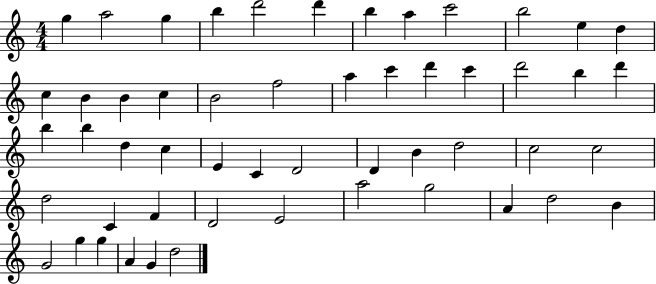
{
  \clef treble
  \numericTimeSignature
  \time 4/4
  \key c \major
  g''4 a''2 g''4 | b''4 d'''2 d'''4 | b''4 a''4 c'''2 | b''2 e''4 d''4 | \break c''4 b'4 b'4 c''4 | b'2 f''2 | a''4 c'''4 d'''4 c'''4 | d'''2 b''4 d'''4 | \break b''4 b''4 d''4 c''4 | e'4 c'4 d'2 | d'4 b'4 d''2 | c''2 c''2 | \break d''2 c'4 f'4 | d'2 e'2 | a''2 g''2 | a'4 d''2 b'4 | \break g'2 g''4 g''4 | a'4 g'4 d''2 | \bar "|."
}